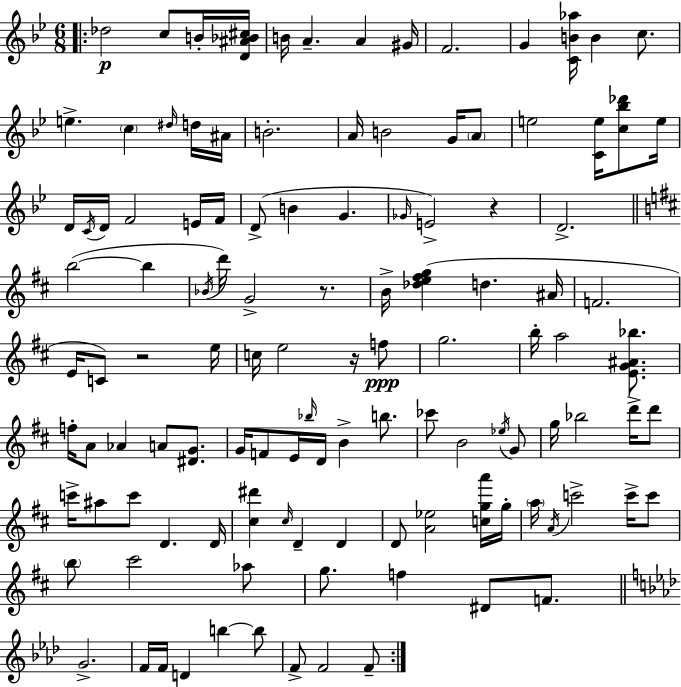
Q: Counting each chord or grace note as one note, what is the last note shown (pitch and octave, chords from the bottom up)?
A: F4